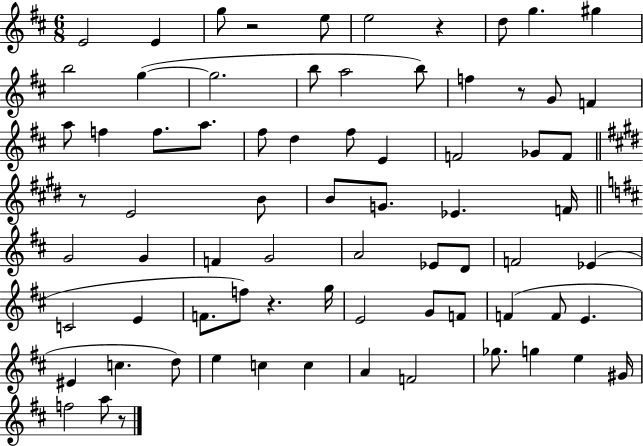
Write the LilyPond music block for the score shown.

{
  \clef treble
  \numericTimeSignature
  \time 6/8
  \key d \major
  e'2 e'4 | g''8 r2 e''8 | e''2 r4 | d''8 g''4. gis''4 | \break b''2 g''4~( | g''2. | b''8 a''2 b''8) | f''4 r8 g'8 f'4 | \break a''8 f''4 f''8. a''8. | fis''8 d''4 fis''8 e'4 | f'2 ges'8 f'8 | \bar "||" \break \key e \major r8 e'2 b'8 | b'8 g'8. ees'4. f'16 | \bar "||" \break \key d \major g'2 g'4 | f'4 g'2 | a'2 ees'8 d'8 | f'2 ees'4( | \break c'2 e'4 | f'8. f''8) r4. g''16 | e'2 g'8 f'8 | f'4( f'8 e'4. | \break eis'4 c''4. d''8) | e''4 c''4 c''4 | a'4 f'2 | ges''8. g''4 e''4 gis'16 | \break f''2 a''8 r8 | \bar "|."
}